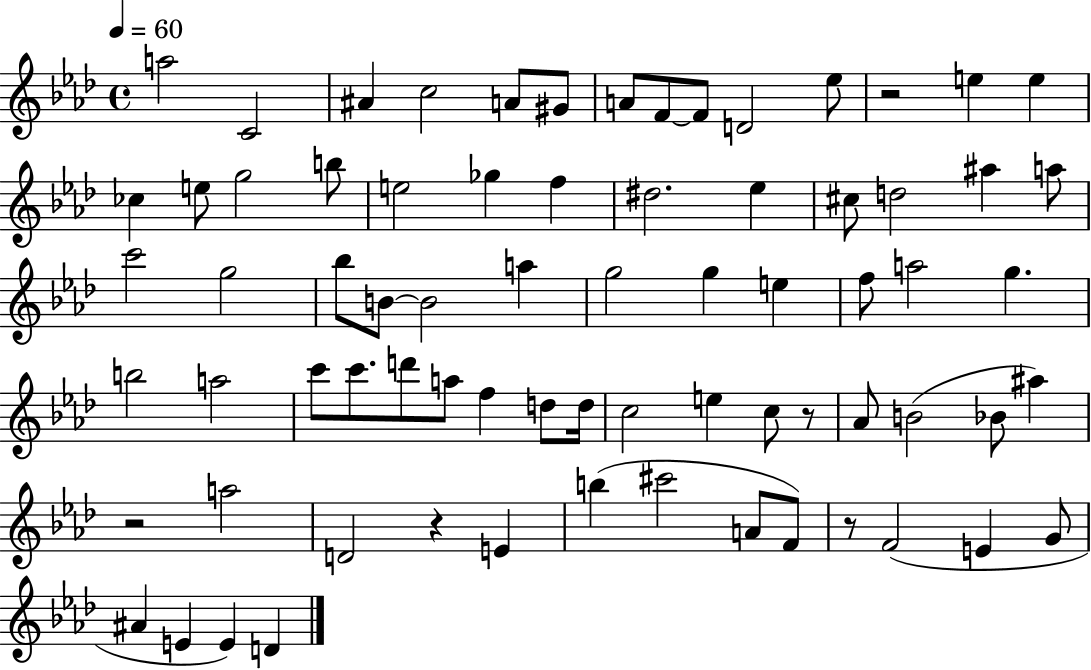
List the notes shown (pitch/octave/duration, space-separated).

A5/h C4/h A#4/q C5/h A4/e G#4/e A4/e F4/e F4/e D4/h Eb5/e R/h E5/q E5/q Cb5/q E5/e G5/h B5/e E5/h Gb5/q F5/q D#5/h. Eb5/q C#5/e D5/h A#5/q A5/e C6/h G5/h Bb5/e B4/e B4/h A5/q G5/h G5/q E5/q F5/e A5/h G5/q. B5/h A5/h C6/e C6/e. D6/e A5/e F5/q D5/e D5/s C5/h E5/q C5/e R/e Ab4/e B4/h Bb4/e A#5/q R/h A5/h D4/h R/q E4/q B5/q C#6/h A4/e F4/e R/e F4/h E4/q G4/e A#4/q E4/q E4/q D4/q